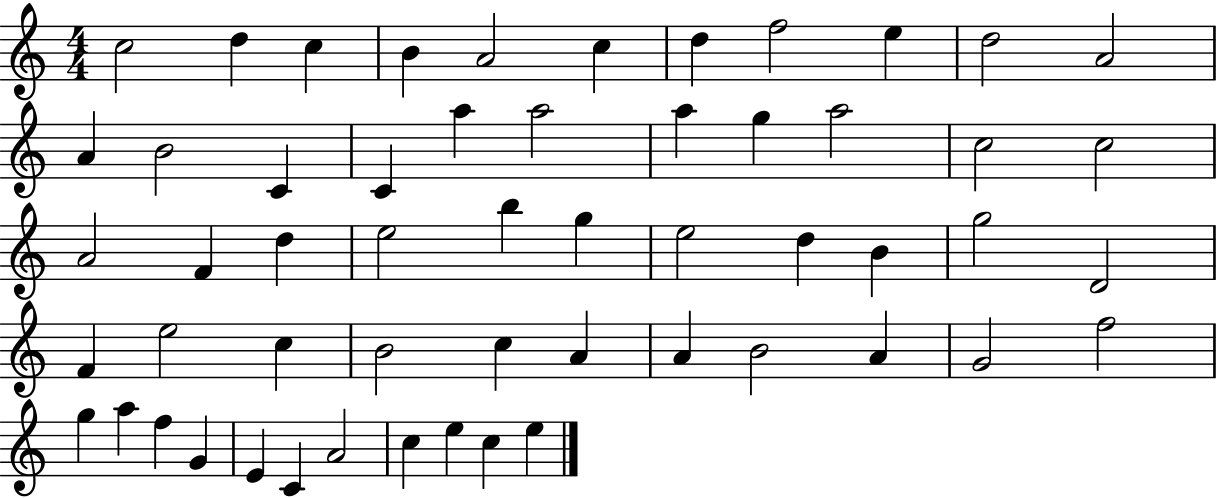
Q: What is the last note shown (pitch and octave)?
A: E5